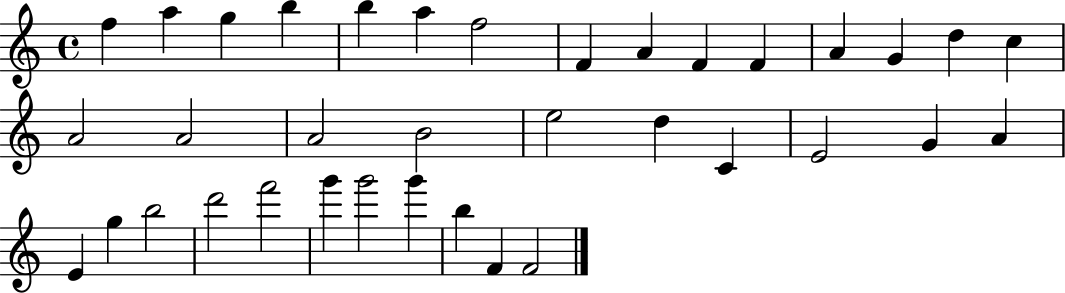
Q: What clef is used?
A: treble